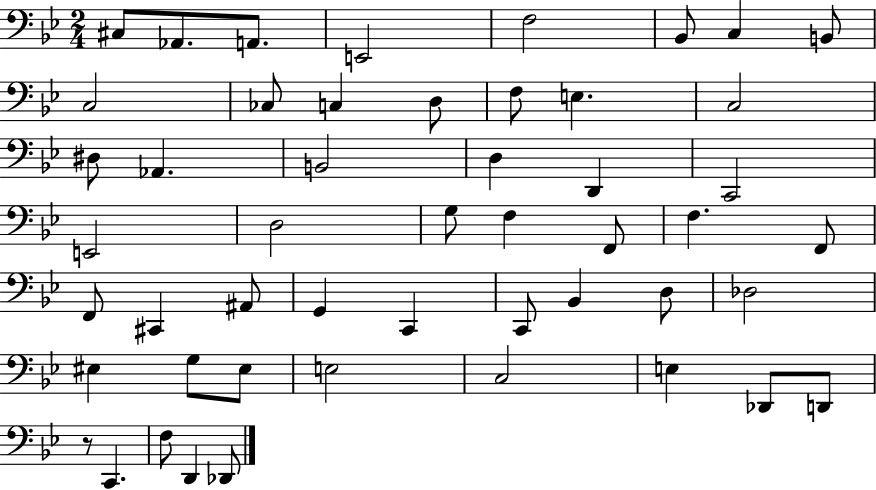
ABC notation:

X:1
T:
M:2/4
L:1/8
K:Bb clef=bass
^C, _A,,3/2 =A,,3/2 | =E,,4 | F,4 | B,, C,2 =B,, |
C,4 | _C, =C,2 D, | F, =E,3 | C,4 |
^D, _A,,3 | =B,,4 | D,2 D,,2 | C,,4 |
=E,,4 | D,4 | G, F,2 F,, | F,3 F,, |
F,, ^C,,2 ^A,, | G,,2 C,,2 | C,, B,,2 D, | _D,4 |
^E,2 G, ^E, | =E,4 | C,4 | =E,2 _D,, =D,, |
z C,,3 | F, D,,2 _D,, |]